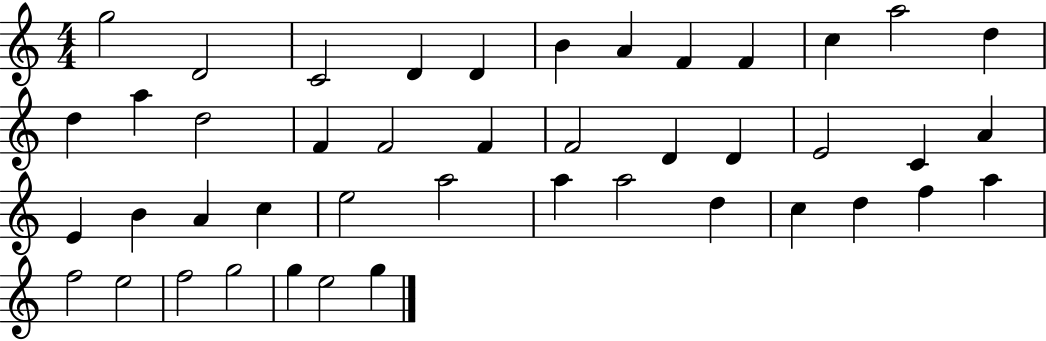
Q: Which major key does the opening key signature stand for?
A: C major